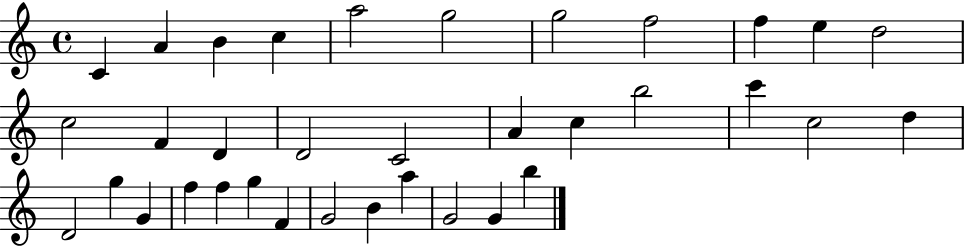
C4/q A4/q B4/q C5/q A5/h G5/h G5/h F5/h F5/q E5/q D5/h C5/h F4/q D4/q D4/h C4/h A4/q C5/q B5/h C6/q C5/h D5/q D4/h G5/q G4/q F5/q F5/q G5/q F4/q G4/h B4/q A5/q G4/h G4/q B5/q